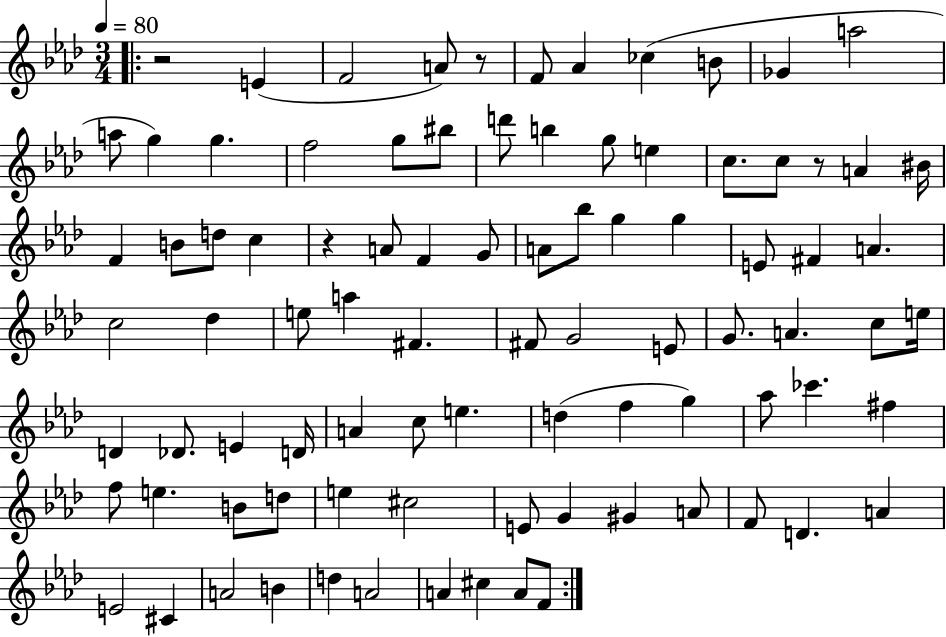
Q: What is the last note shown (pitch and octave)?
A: F4